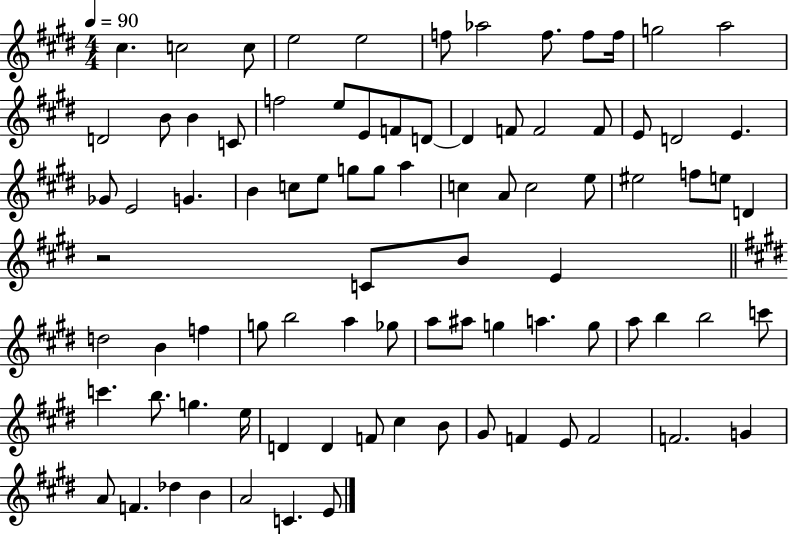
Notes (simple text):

C#5/q. C5/h C5/e E5/h E5/h F5/e Ab5/h F5/e. F5/e F5/s G5/h A5/h D4/h B4/e B4/q C4/e F5/h E5/e E4/e F4/e D4/e D4/q F4/e F4/h F4/e E4/e D4/h E4/q. Gb4/e E4/h G4/q. B4/q C5/e E5/e G5/e G5/e A5/q C5/q A4/e C5/h E5/e E#5/h F5/e E5/e D4/q R/h C4/e B4/e E4/q D5/h B4/q F5/q G5/e B5/h A5/q Gb5/e A5/e A#5/e G5/q A5/q. G5/e A5/e B5/q B5/h C6/e C6/q. B5/e. G5/q. E5/s D4/q D4/q F4/e C#5/q B4/e G#4/e F4/q E4/e F4/h F4/h. G4/q A4/e F4/q. Db5/q B4/q A4/h C4/q. E4/e